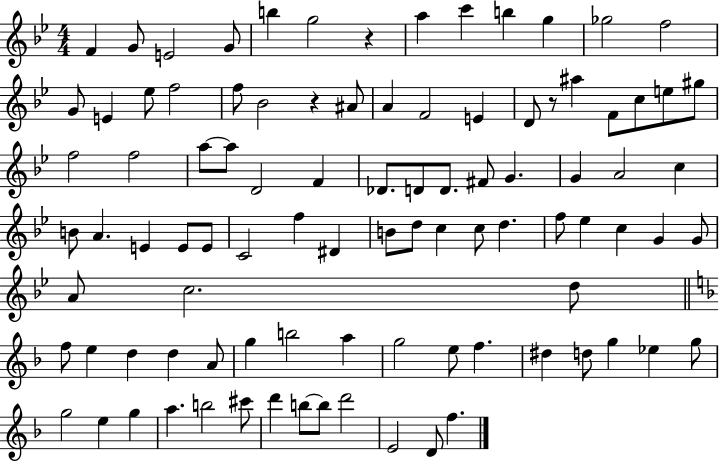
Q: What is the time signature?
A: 4/4